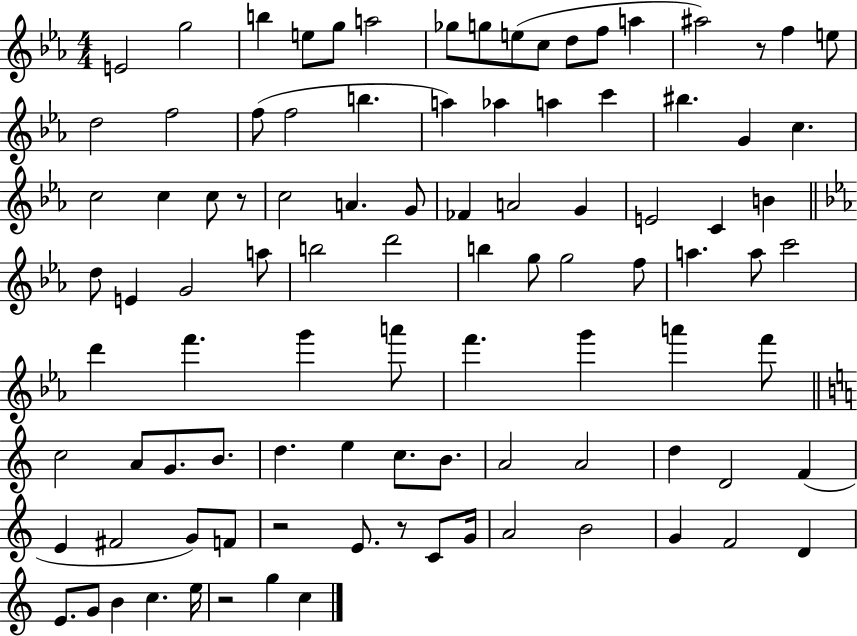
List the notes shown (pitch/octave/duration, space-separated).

E4/h G5/h B5/q E5/e G5/e A5/h Gb5/e G5/e E5/e C5/e D5/e F5/e A5/q A#5/h R/e F5/q E5/e D5/h F5/h F5/e F5/h B5/q. A5/q Ab5/q A5/q C6/q B#5/q. G4/q C5/q. C5/h C5/q C5/e R/e C5/h A4/q. G4/e Fb4/q A4/h G4/q E4/h C4/q B4/q D5/e E4/q G4/h A5/e B5/h D6/h B5/q G5/e G5/h F5/e A5/q. A5/e C6/h D6/q F6/q. G6/q A6/e F6/q. G6/q A6/q F6/e C5/h A4/e G4/e. B4/e. D5/q. E5/q C5/e. B4/e. A4/h A4/h D5/q D4/h F4/q E4/q F#4/h G4/e F4/e R/h E4/e. R/e C4/e G4/s A4/h B4/h G4/q F4/h D4/q E4/e. G4/e B4/q C5/q. E5/s R/h G5/q C5/q